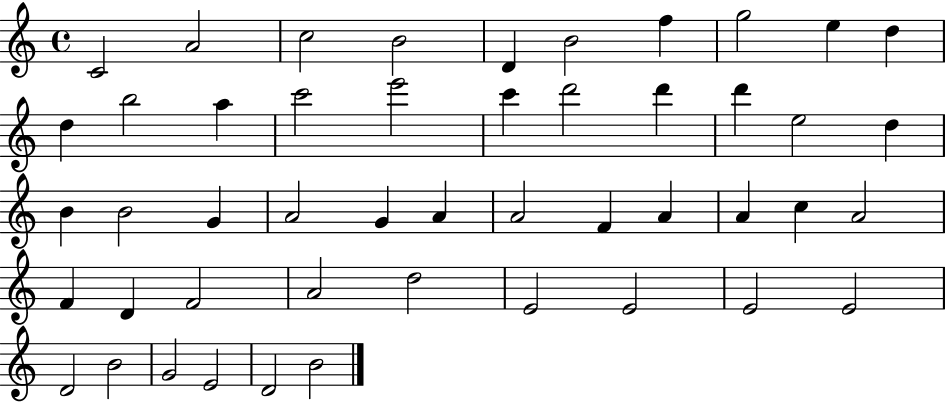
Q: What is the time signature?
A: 4/4